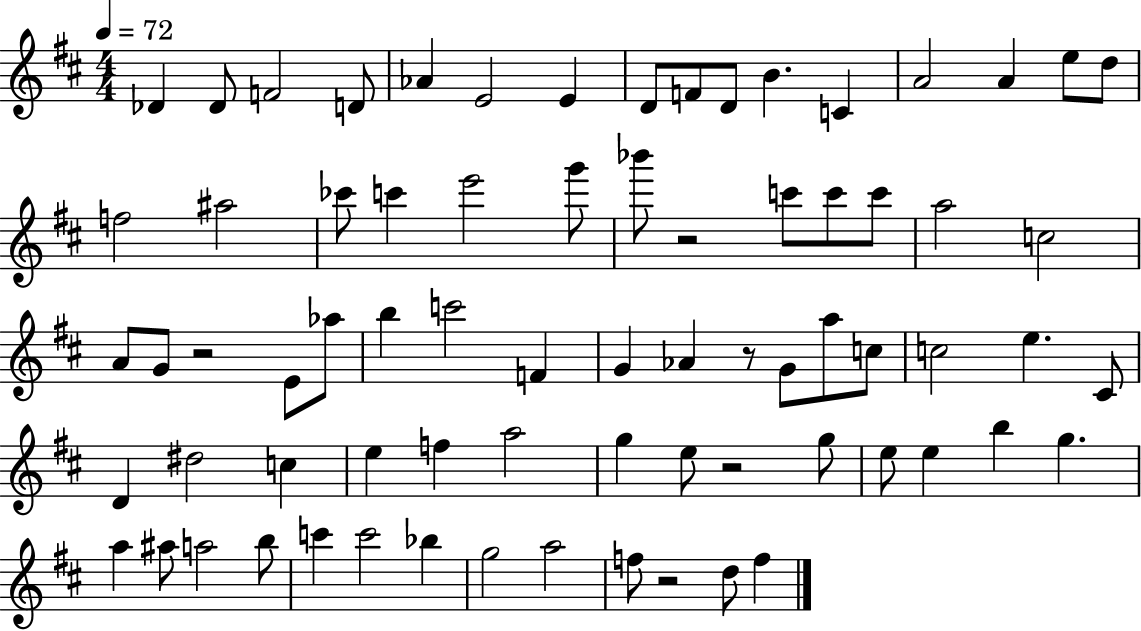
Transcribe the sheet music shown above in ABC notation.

X:1
T:
M:4/4
L:1/8
Q:1/4=72
K:D
_D2 _D =F4 =D | _A2 E4 E2 | D =F D B3 =C2 | A4 A2 e d |
=f4 ^a4 | _c' =c'2 e'4 g' | _b' z4 =c' =c' =c' | a4 =c4 |
A G z4 E _a | b2 =c'4 =F2 | G2 _A2 z G =a =c | =c4 e3 ^C |
D2 ^d4 =c2 | e2 =f2 a4 | g2 e z4 g | e e2 b2 g3 |
a2 ^a =a4 b | =c'2 =c'4 _b2 | g4 a4 | =f z4 d =f2 |]